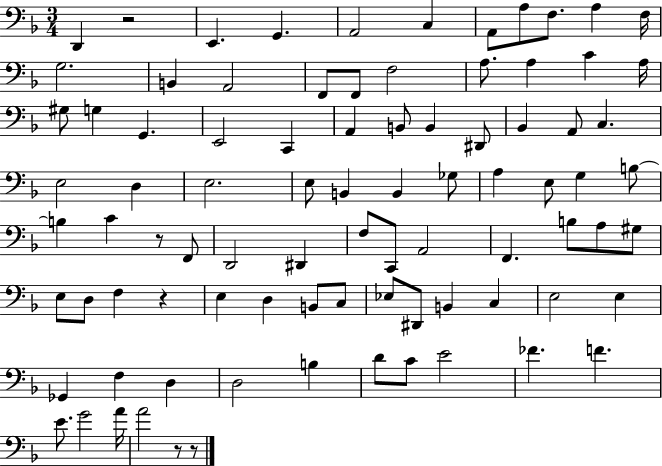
{
  \clef bass
  \numericTimeSignature
  \time 3/4
  \key f \major
  d,4 r2 | e,4. g,4. | a,2 c4 | a,8 a8 f8. a4 f16 | \break g2. | b,4 a,2 | f,8 f,8 f2 | a8. a4 c'4 a16 | \break gis8 g4 g,4. | e,2 c,4 | a,4 b,8 b,4 dis,8 | bes,4 a,8 c4. | \break e2 d4 | e2. | e8 b,4 b,4 ges8 | a4 e8 g4 b8~ | \break b4 c'4 r8 f,8 | d,2 dis,4 | f8 c,8 a,2 | f,4. b8 a8 gis8 | \break e8 d8 f4 r4 | e4 d4 b,8 c8 | ees8 dis,8 b,4 c4 | e2 e4 | \break ges,4 f4 d4 | d2 b4 | d'8 c'8 e'2 | fes'4. f'4. | \break e'8. g'2 a'16 | a'2 r8 r8 | \bar "|."
}